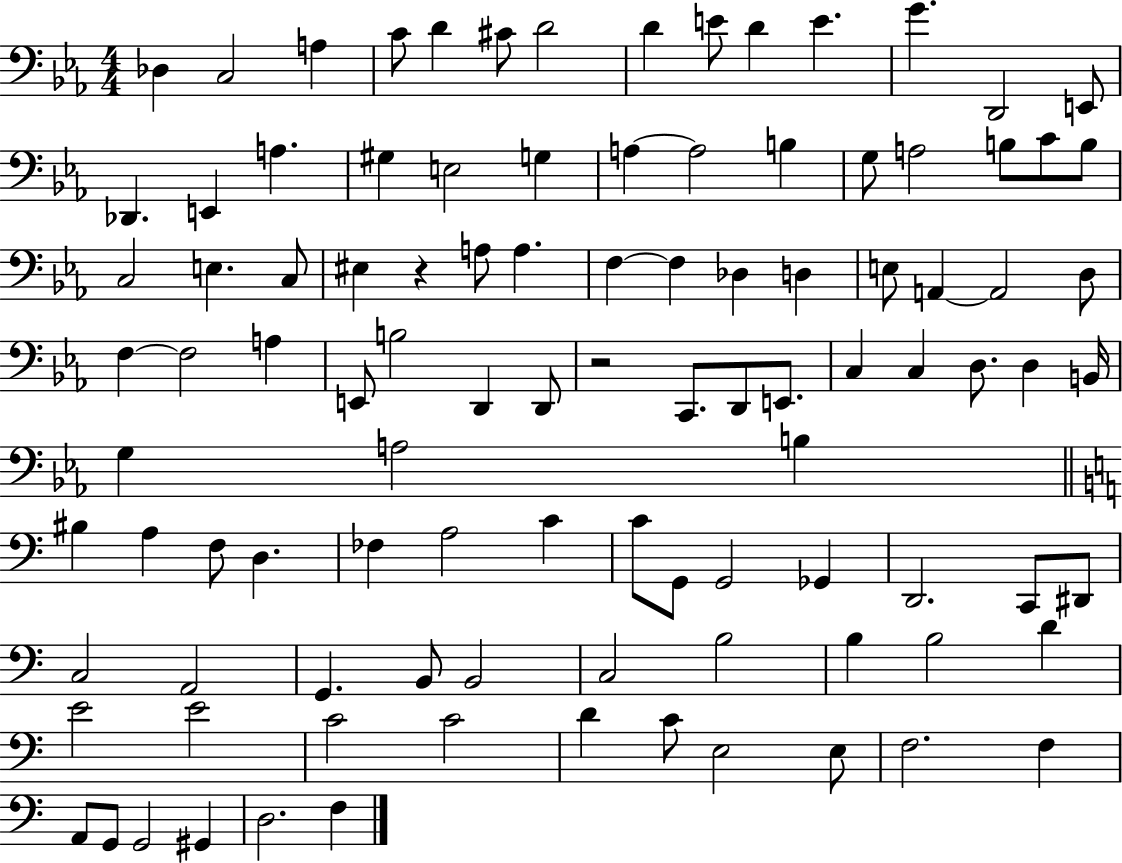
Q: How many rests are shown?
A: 2